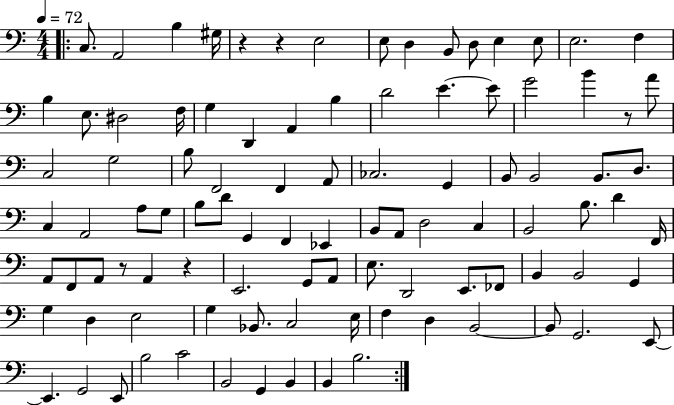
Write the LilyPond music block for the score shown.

{
  \clef bass
  \numericTimeSignature
  \time 4/4
  \key c \major
  \tempo 4 = 72
  \repeat volta 2 { \bar ".|:" c8. a,2 b4 gis16 | r4 r4 e2 | e8 d4 b,8 d8 e4 e8 | e2. f4 | \break b4 e8. dis2 f16 | g4 d,4 a,4 b4 | d'2 e'4.~ e'8 | g'2 b'4 r8 a'8 | \break c2 g2 | b8 f,2 f,4 a,8 | ces2. g,4 | b,8 b,2 b,8. d8. | \break c4 a,2 a8 g8 | b8 d'8 g,4 f,4 ees,4 | b,8 a,8 d2 c4 | b,2 b8. d'4 f,16 | \break a,8 f,8 a,8 r8 a,4 r4 | e,2. g,8 a,8 | e8. d,2 e,8. fes,8 | b,4 b,2 g,4 | \break g4 d4 e2 | g4 bes,8. c2 e16 | f4 d4 b,2~ | b,8 g,2. e,8~ | \break e,4. g,2 e,8 | b2 c'2 | b,2 g,4 b,4 | b,4 b2. | \break }
}